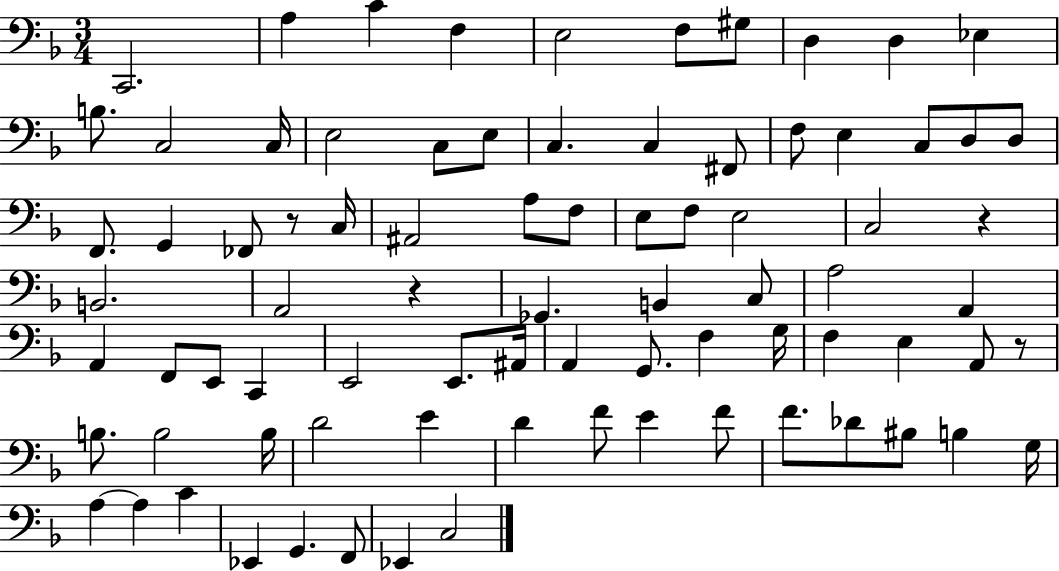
{
  \clef bass
  \numericTimeSignature
  \time 3/4
  \key f \major
  c,2. | a4 c'4 f4 | e2 f8 gis8 | d4 d4 ees4 | \break b8. c2 c16 | e2 c8 e8 | c4. c4 fis,8 | f8 e4 c8 d8 d8 | \break f,8. g,4 fes,8 r8 c16 | ais,2 a8 f8 | e8 f8 e2 | c2 r4 | \break b,2. | a,2 r4 | ges,4. b,4 c8 | a2 a,4 | \break a,4 f,8 e,8 c,4 | e,2 e,8. ais,16 | a,4 g,8. f4 g16 | f4 e4 a,8 r8 | \break b8. b2 b16 | d'2 e'4 | d'4 f'8 e'4 f'8 | f'8. des'8 bis8 b4 g16 | \break a4~ a4 c'4 | ees,4 g,4. f,8 | ees,4 c2 | \bar "|."
}